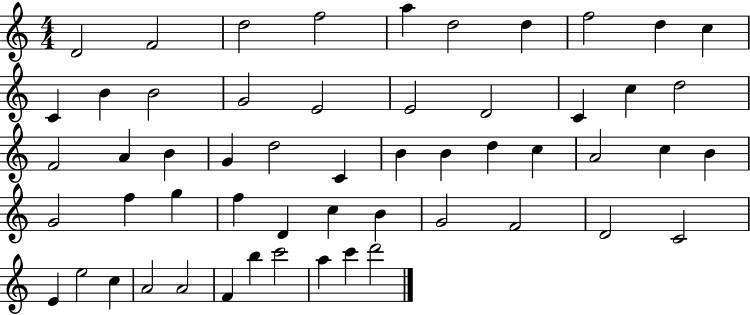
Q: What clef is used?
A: treble